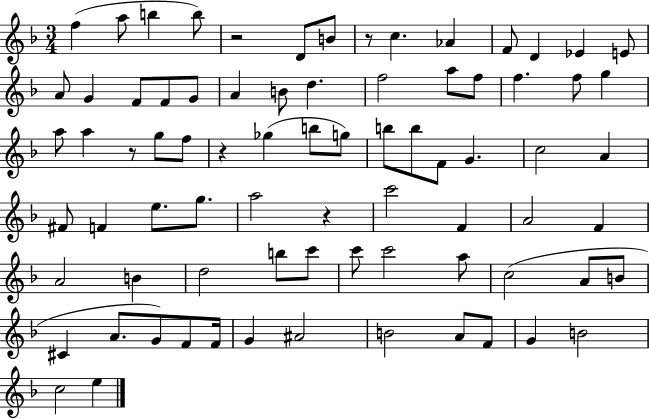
{
  \clef treble
  \numericTimeSignature
  \time 3/4
  \key f \major
  f''4( a''8 b''4 b''8) | r2 d'8 b'8 | r8 c''4. aes'4 | f'8 d'4 ees'4 e'8 | \break a'8 g'4 f'8 f'8 g'8 | a'4 b'8 d''4. | f''2 a''8 f''8 | f''4. f''8 g''4 | \break a''8 a''4 r8 g''8 f''8 | r4 ges''4( b''8 g''8) | b''8 b''8 f'8 g'4. | c''2 a'4 | \break fis'8 f'4 e''8. g''8. | a''2 r4 | c'''2 f'4 | a'2 f'4 | \break a'2 b'4 | d''2 b''8 c'''8 | c'''8 c'''2 a''8 | c''2( a'8 b'8 | \break cis'4 a'8. g'8) f'8 f'16 | g'4 ais'2 | b'2 a'8 f'8 | g'4 b'2 | \break c''2 e''4 | \bar "|."
}